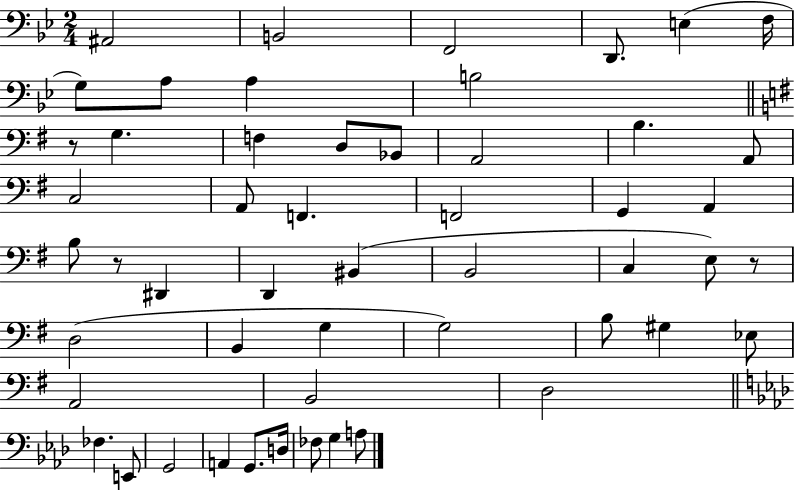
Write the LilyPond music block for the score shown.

{
  \clef bass
  \numericTimeSignature
  \time 2/4
  \key bes \major
  ais,2 | b,2 | f,2 | d,8. e4( f16 | \break g8) a8 a4 | b2 | \bar "||" \break \key e \minor r8 g4. | f4 d8 bes,8 | a,2 | b4. a,8 | \break c2 | a,8 f,4. | f,2 | g,4 a,4 | \break b8 r8 dis,4 | d,4 bis,4( | b,2 | c4 e8) r8 | \break d2( | b,4 g4 | g2) | b8 gis4 ees8 | \break a,2 | b,2 | d2 | \bar "||" \break \key aes \major fes4. e,8 | g,2 | a,4 g,8. d16 | fes8 g4 a8 | \break \bar "|."
}